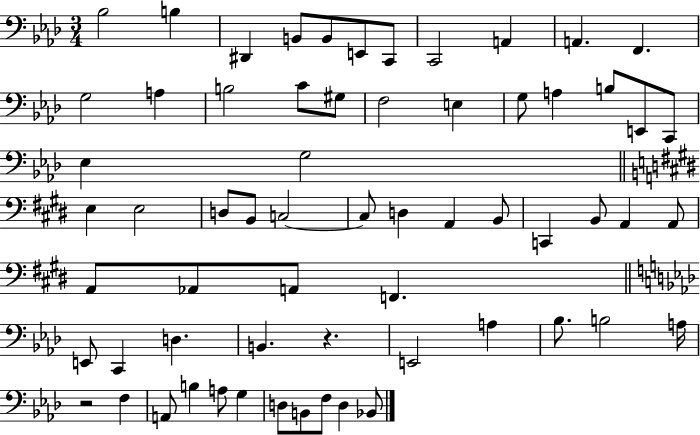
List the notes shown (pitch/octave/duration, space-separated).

Bb3/h B3/q D#2/q B2/e B2/e E2/e C2/e C2/h A2/q A2/q. F2/q. G3/h A3/q B3/h C4/e G#3/e F3/h E3/q G3/e A3/q B3/e E2/e C2/e Eb3/q G3/h E3/q E3/h D3/e B2/e C3/h C3/e D3/q A2/q B2/e C2/q B2/e A2/q A2/e A2/e Ab2/e A2/e F2/q. E2/e C2/q D3/q. B2/q. R/q. E2/h A3/q Bb3/e. B3/h A3/s R/h F3/q A2/e B3/q A3/e G3/q D3/e B2/e F3/e D3/q Bb2/e